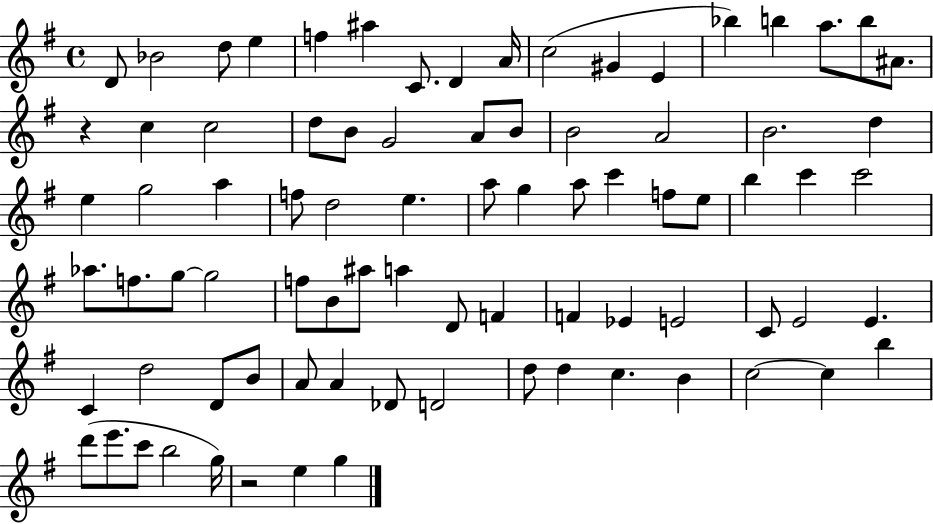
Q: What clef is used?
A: treble